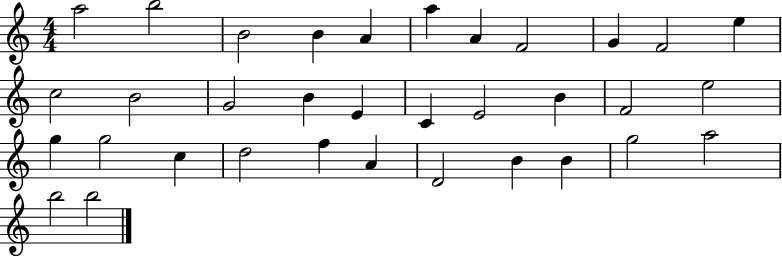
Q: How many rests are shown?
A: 0